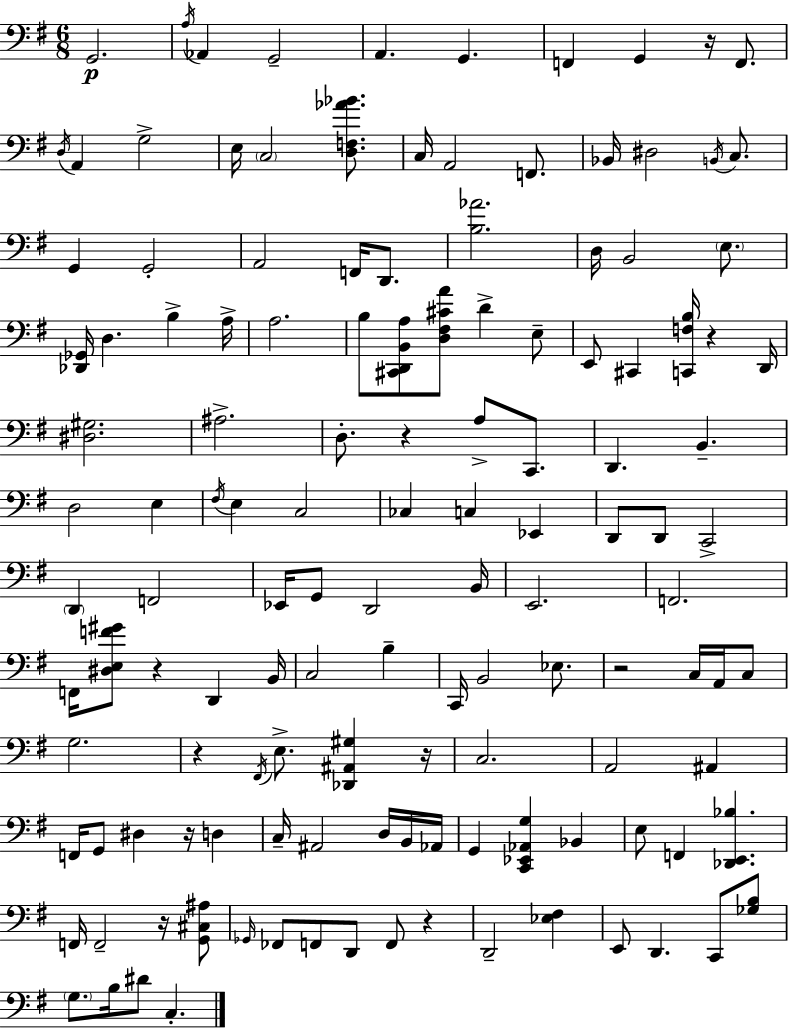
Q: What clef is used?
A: bass